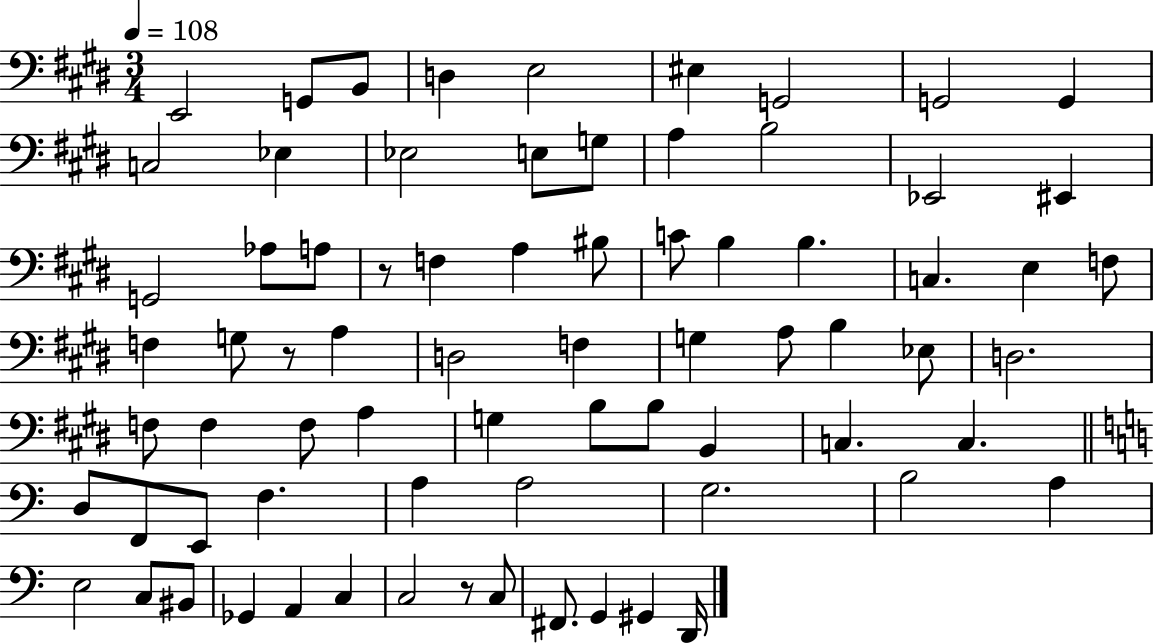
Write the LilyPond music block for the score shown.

{
  \clef bass
  \numericTimeSignature
  \time 3/4
  \key e \major
  \tempo 4 = 108
  e,2 g,8 b,8 | d4 e2 | eis4 g,2 | g,2 g,4 | \break c2 ees4 | ees2 e8 g8 | a4 b2 | ees,2 eis,4 | \break g,2 aes8 a8 | r8 f4 a4 bis8 | c'8 b4 b4. | c4. e4 f8 | \break f4 g8 r8 a4 | d2 f4 | g4 a8 b4 ees8 | d2. | \break f8 f4 f8 a4 | g4 b8 b8 b,4 | c4. c4. | \bar "||" \break \key c \major d8 f,8 e,8 f4. | a4 a2 | g2. | b2 a4 | \break e2 c8 bis,8 | ges,4 a,4 c4 | c2 r8 c8 | fis,8. g,4 gis,4 d,16 | \break \bar "|."
}